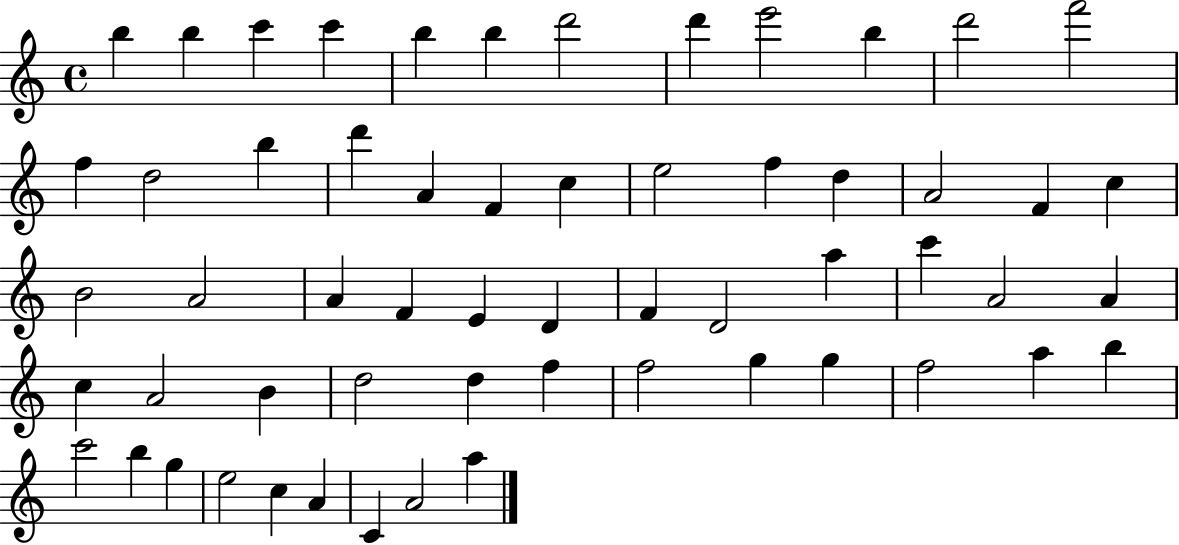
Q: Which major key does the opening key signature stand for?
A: C major